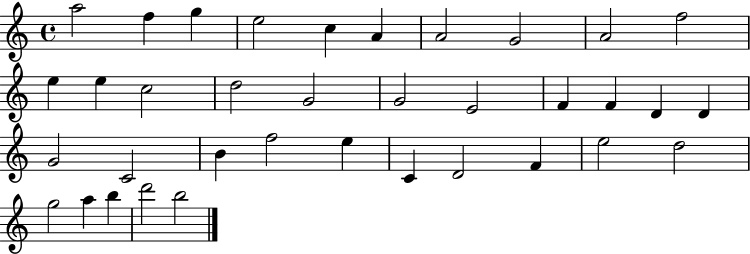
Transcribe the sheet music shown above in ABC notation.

X:1
T:
M:C
L:1/8
K:C
a4 f2 g2 | e4 c2 A2 | A4 G4 | A4 f4 |
e2 e2 c4 | d4 G4 | G4 E4 | F2 F2 D2 D2 |
G4 C4 | B2 f4 e2 | C2 D4 F2 | e4 d4 |
g4 a2 b2 | d'4 b4 |]